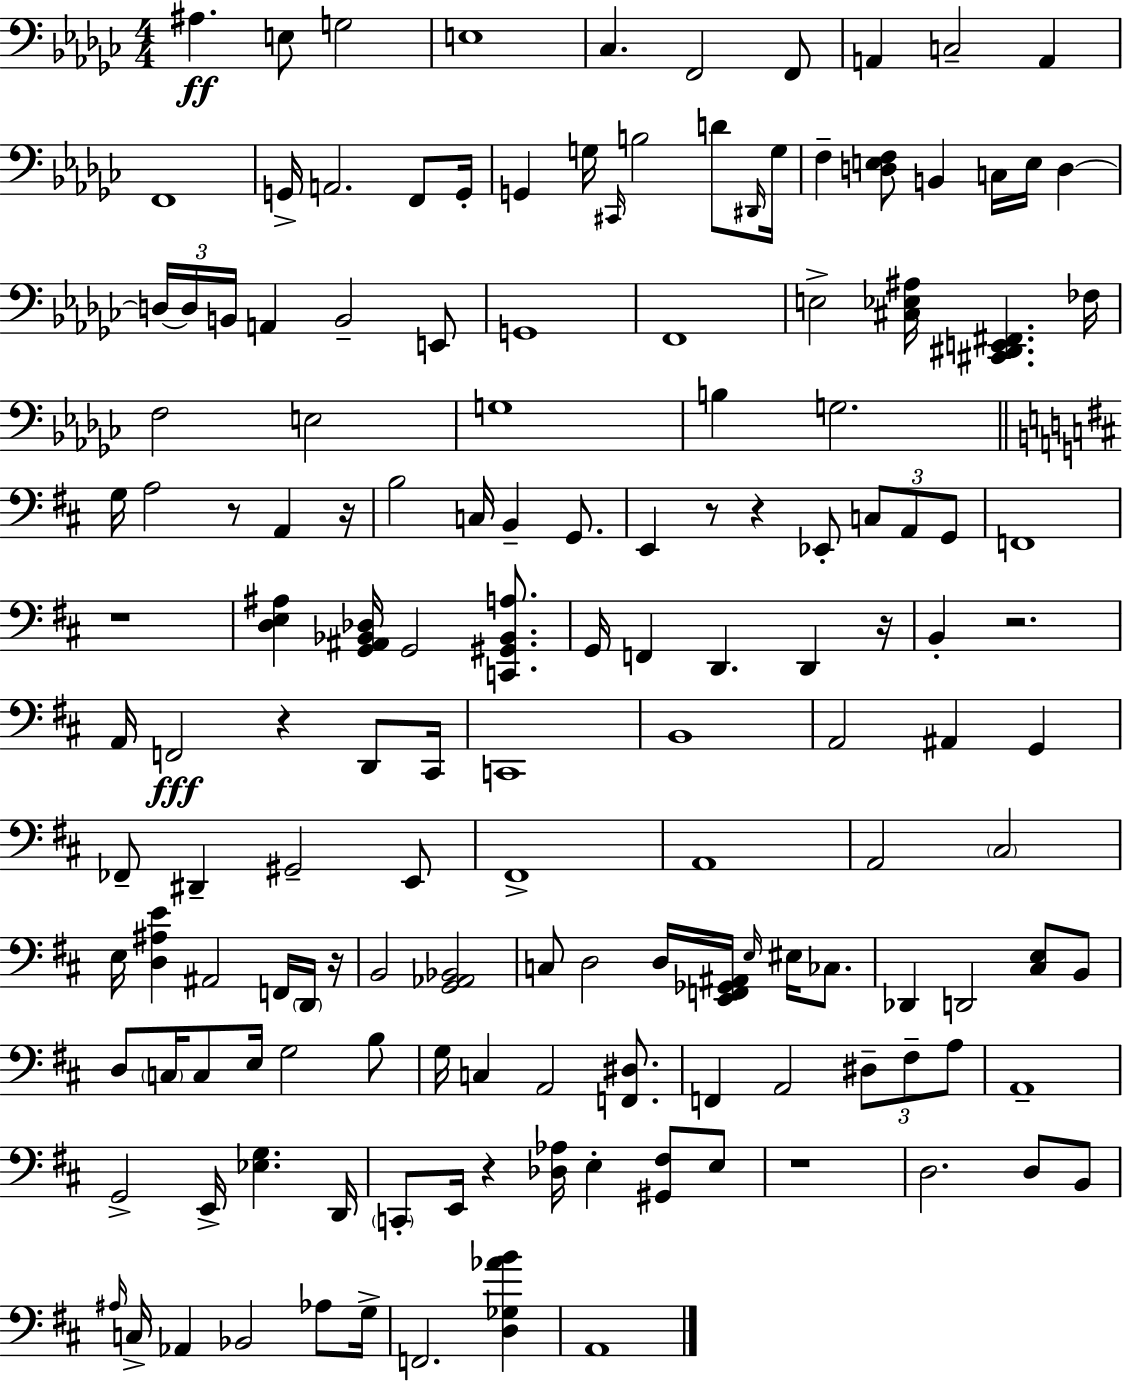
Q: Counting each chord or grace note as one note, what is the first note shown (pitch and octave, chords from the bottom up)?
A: A#3